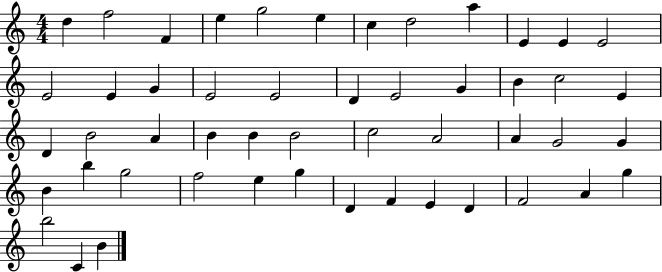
D5/q F5/h F4/q E5/q G5/h E5/q C5/q D5/h A5/q E4/q E4/q E4/h E4/h E4/q G4/q E4/h E4/h D4/q E4/h G4/q B4/q C5/h E4/q D4/q B4/h A4/q B4/q B4/q B4/h C5/h A4/h A4/q G4/h G4/q B4/q B5/q G5/h F5/h E5/q G5/q D4/q F4/q E4/q D4/q F4/h A4/q G5/q B5/h C4/q B4/q